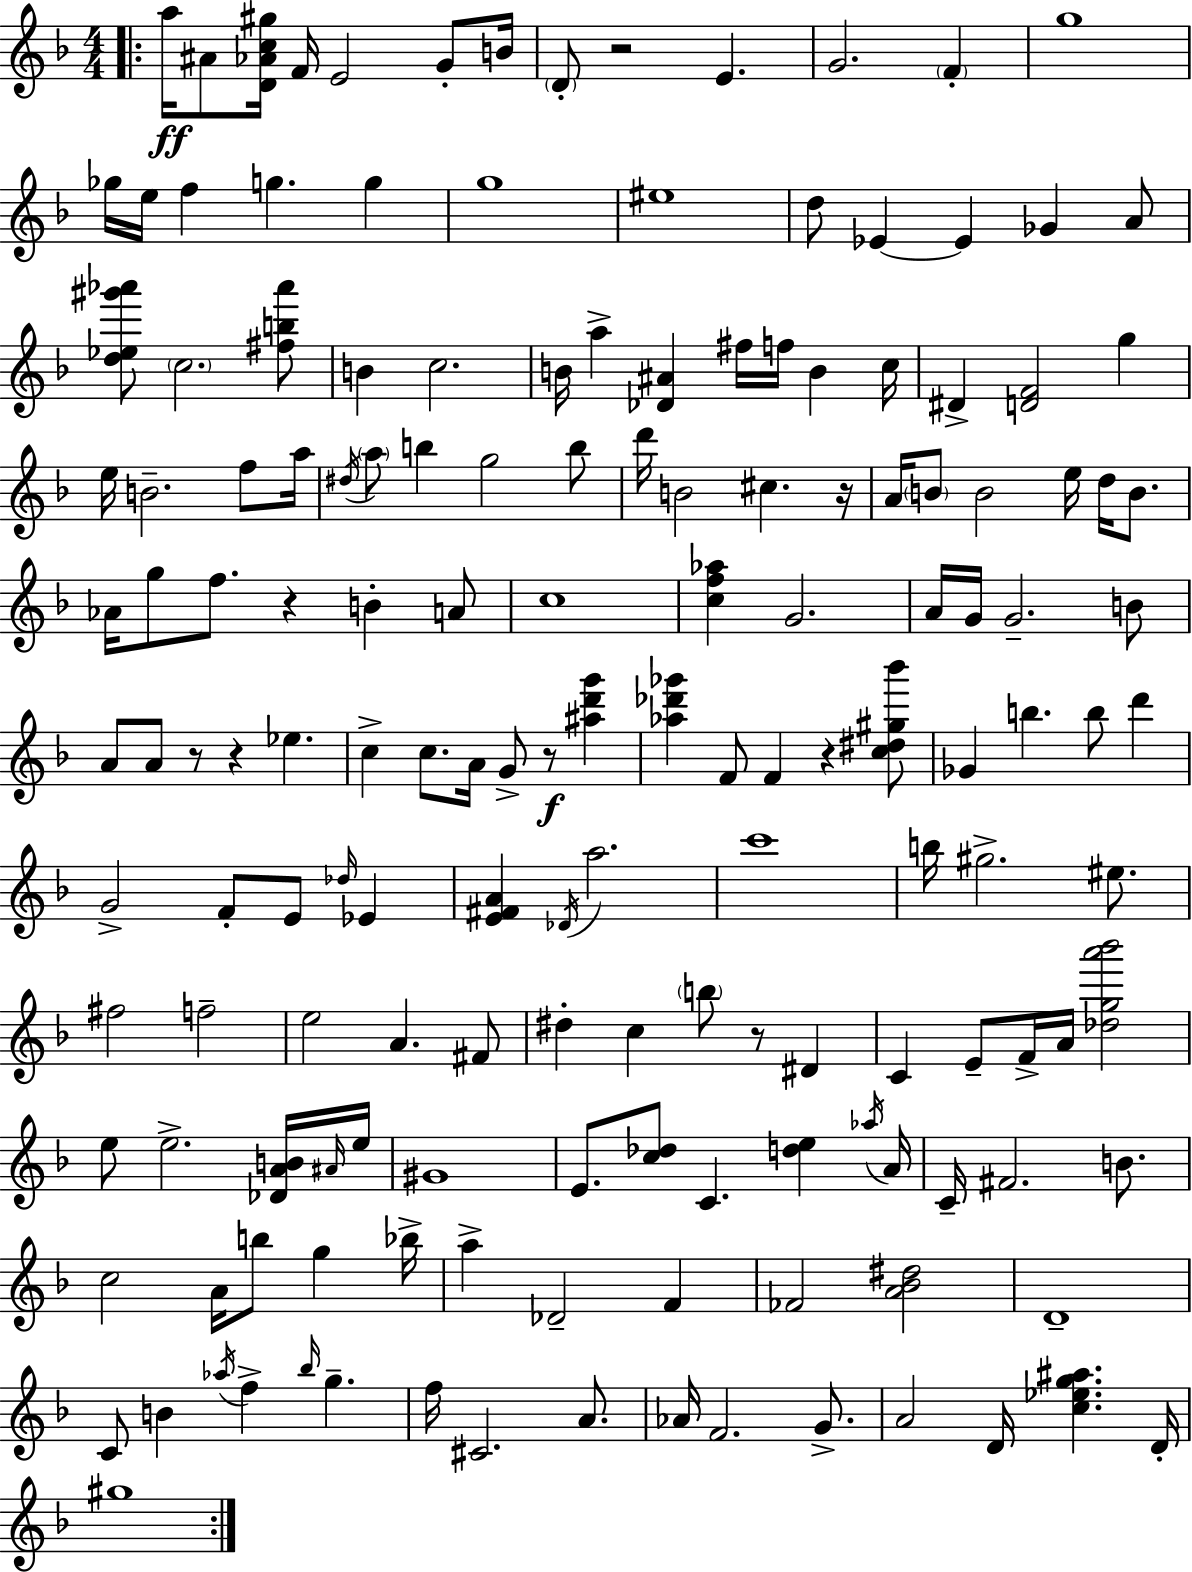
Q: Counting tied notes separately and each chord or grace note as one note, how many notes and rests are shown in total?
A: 162